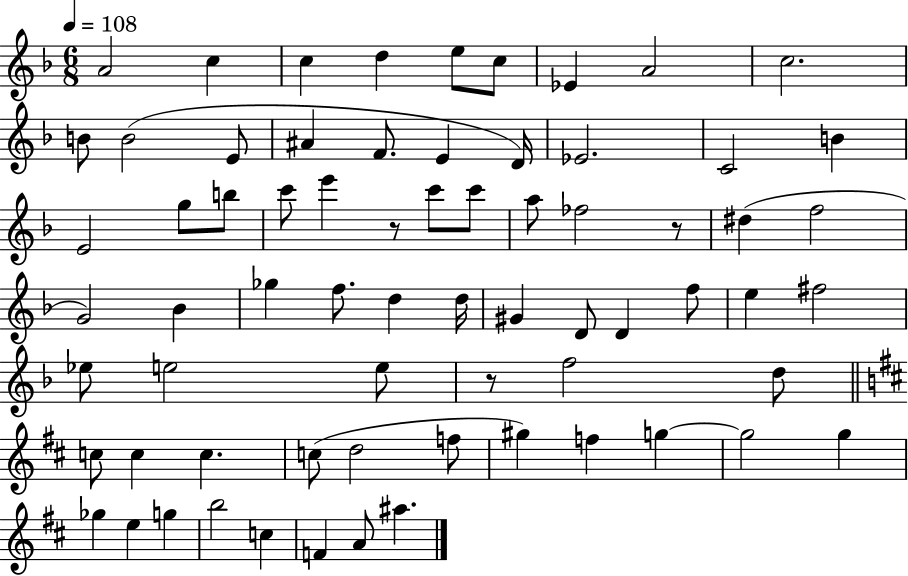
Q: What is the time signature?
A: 6/8